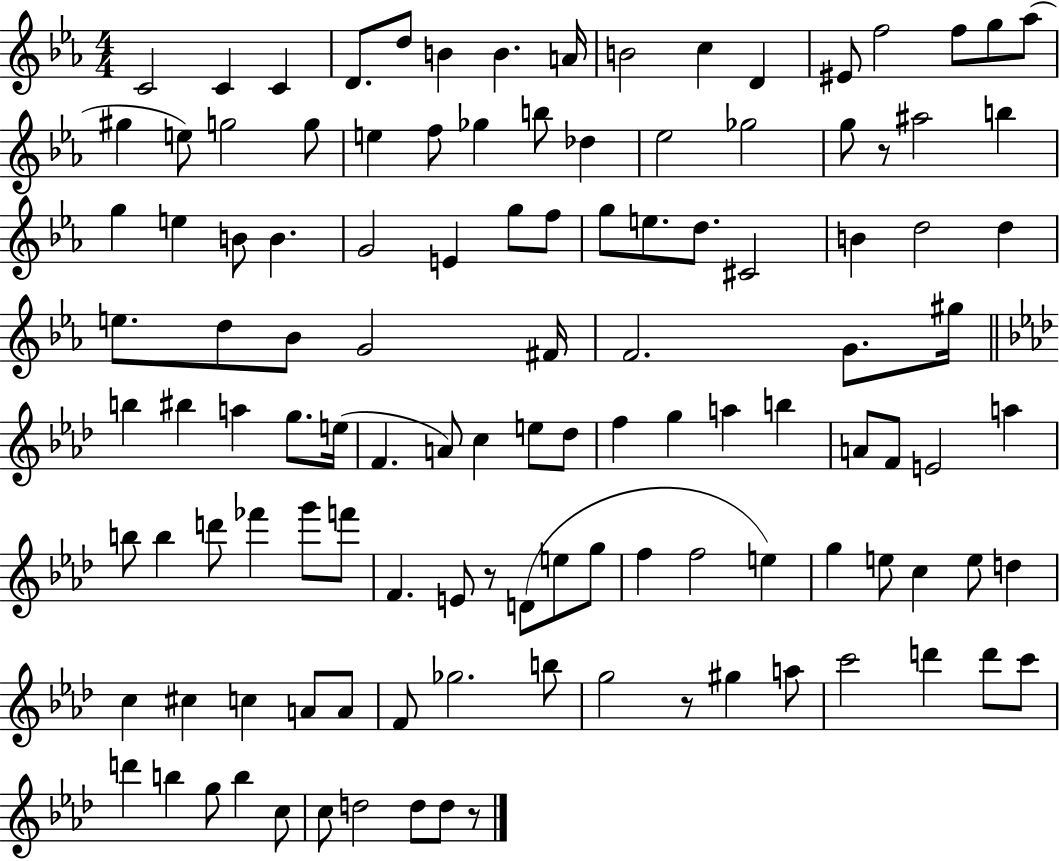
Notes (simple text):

C4/h C4/q C4/q D4/e. D5/e B4/q B4/q. A4/s B4/h C5/q D4/q E#4/e F5/h F5/e G5/e Ab5/e G#5/q E5/e G5/h G5/e E5/q F5/e Gb5/q B5/e Db5/q Eb5/h Gb5/h G5/e R/e A#5/h B5/q G5/q E5/q B4/e B4/q. G4/h E4/q G5/e F5/e G5/e E5/e. D5/e. C#4/h B4/q D5/h D5/q E5/e. D5/e Bb4/e G4/h F#4/s F4/h. G4/e. G#5/s B5/q B#5/q A5/q G5/e. E5/s F4/q. A4/e C5/q E5/e Db5/e F5/q G5/q A5/q B5/q A4/e F4/e E4/h A5/q B5/e B5/q D6/e Fb6/q G6/e F6/e F4/q. E4/e R/e D4/e E5/e G5/e F5/q F5/h E5/q G5/q E5/e C5/q E5/e D5/q C5/q C#5/q C5/q A4/e A4/e F4/e Gb5/h. B5/e G5/h R/e G#5/q A5/e C6/h D6/q D6/e C6/e D6/q B5/q G5/e B5/q C5/e C5/e D5/h D5/e D5/e R/e